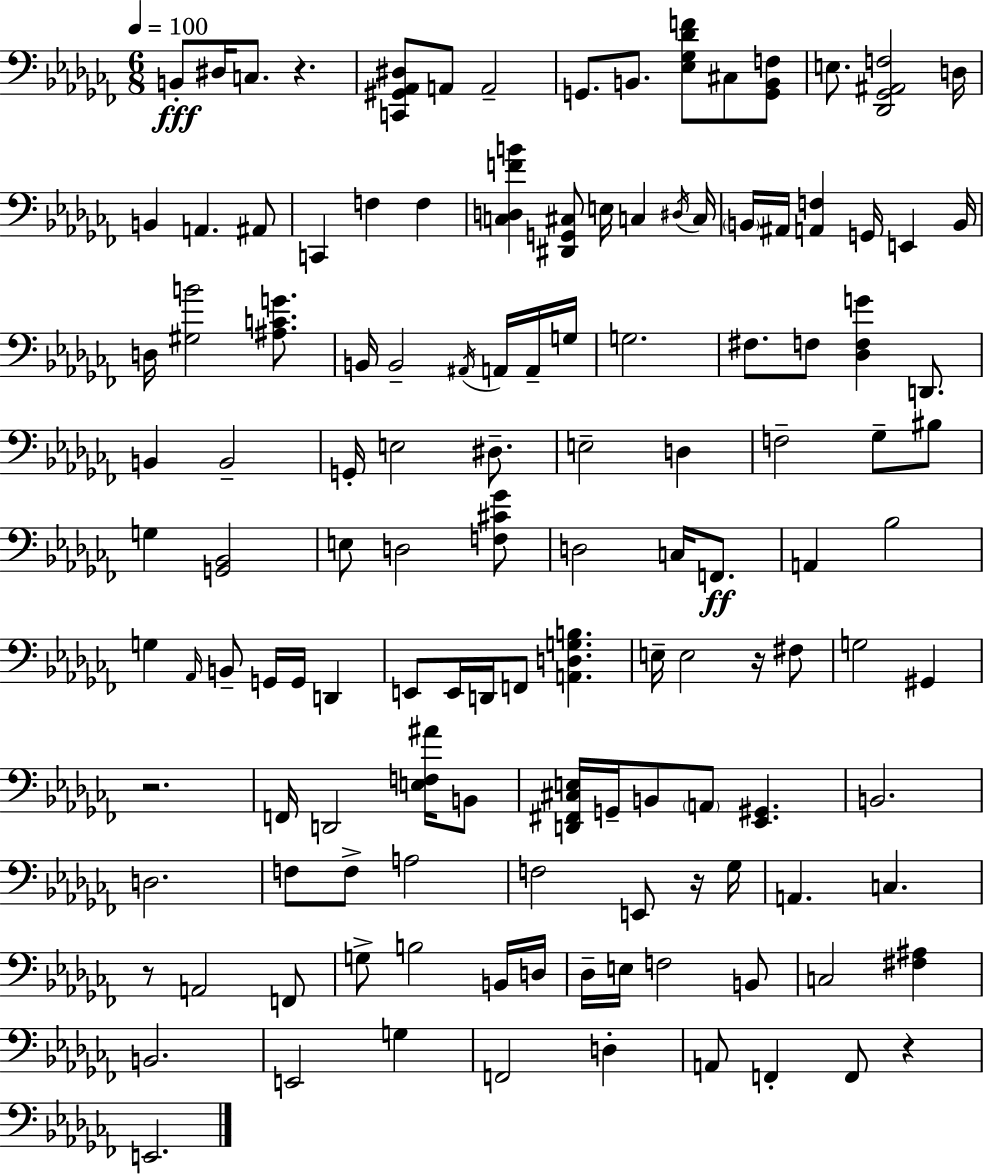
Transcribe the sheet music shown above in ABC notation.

X:1
T:
M:6/8
L:1/8
Q:1/4=100
K:Abm clef=bass
!fff!.=B,, ^D,/2 =C,3/2 z3 | [=C,,^G,,A,,^D,] =A,, !tenuto!=A,,4 | =G,,3/2 =B,,3/2 [E,_G,D=F] ^C, [=G,,=B,,=F,] | =E,3/2 [D,,G,,^A,,=F,]4 =D,/2 |
=B,,2 =A,,3 ^A,, | =C,,2 =F,2 =F,2 | [=C,=D,=F=B]2 [^D,,=G,,^C,] =E,/2 =C,2 {/^D,/2} =C,/2 | =B,,/2 ^A,,/2 [=A,,=F,]2 =G,,/2 =E,,2 =B,,/2 |
=D,/2 [^G,=B]4 [^A,=C=G]3/2 | =B,,/2 !tenuto!=B,,4 {/^A,,/2} =A,,/2 !tenuto!=A,,/2 =G,/2 | =G,6 | ^F,3/2 =F, [D,=F,=G]2 =D,,3/2 |
=B,,2 !tenuto!=B,,4 | .=G,,/2 =E,4 !tenuto!^D,3/2 | !tenuto!=E,4 =D,2 | !tenuto!=F,4 !tenuto!G, ^B, |
=G,2 [=G,,B,,]4 | =E, =D,4 [=F,^CG] | =D,4 =C,/2 !ff!=F,,3/2 | =A,,2 B,4 |
=G,2 {A,,/2} !tenuto!=B,, =G,,/2 =G,,/2 =D,,2 | =E,, =E,,/2 =D,,/2 =F,, [=A,,=D,=G,=B,]3 | !tenuto!=E,/2 =E,4 z/2 ^F, | =G,4 ^G,,2 |
z6 | =F,,/2 =D,,4 [=E,=F,^A]/2 =B,, | [=D,,^F,,^C,=E,]/2 !tenuto!=G,,/2 =B,, =A,, [_E,,^G,,]3 | =B,,6 |
=D,6 | =F, !accent!=F, =A,4 | =F,4 =E,, z/2 G,/2 | =A,,3 =C,3 |
z =A,,4 =F,, | !accent!=G, =B,4 =B,,/2 =D,/2 | !tenuto!D,/2 =E,/2 =F,4 =B,, | =C,4 [^F,^A,]2 |
=B,,6 | =E,,4 =G,2 | =F,,4 .=D,2 | =A,, .=F,,2 =F,, z2 |
=E,,6 |]